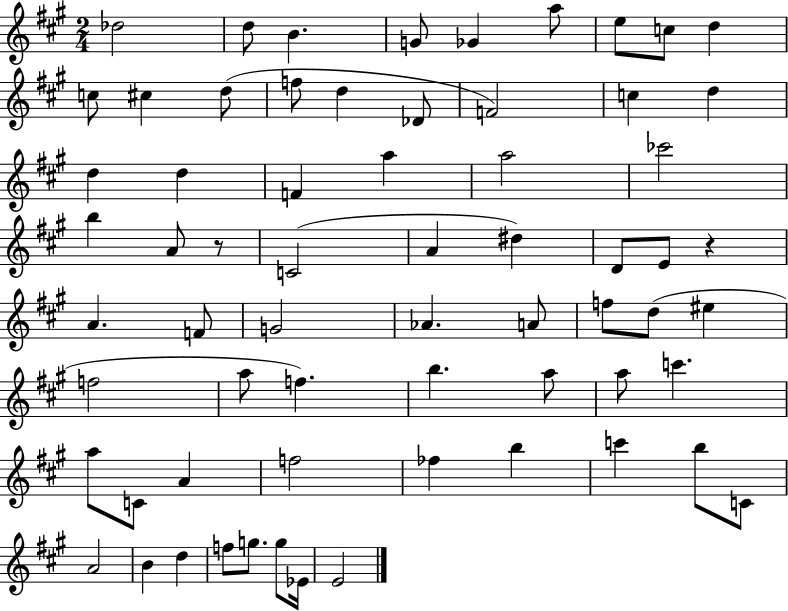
Db5/h D5/e B4/q. G4/e Gb4/q A5/e E5/e C5/e D5/q C5/e C#5/q D5/e F5/e D5/q Db4/e F4/h C5/q D5/q D5/q D5/q F4/q A5/q A5/h Cb6/h B5/q A4/e R/e C4/h A4/q D#5/q D4/e E4/e R/q A4/q. F4/e G4/h Ab4/q. A4/e F5/e D5/e E#5/q F5/h A5/e F5/q. B5/q. A5/e A5/e C6/q. A5/e C4/e A4/q F5/h Fb5/q B5/q C6/q B5/e C4/e A4/h B4/q D5/q F5/e G5/e. G5/e Eb4/s E4/h